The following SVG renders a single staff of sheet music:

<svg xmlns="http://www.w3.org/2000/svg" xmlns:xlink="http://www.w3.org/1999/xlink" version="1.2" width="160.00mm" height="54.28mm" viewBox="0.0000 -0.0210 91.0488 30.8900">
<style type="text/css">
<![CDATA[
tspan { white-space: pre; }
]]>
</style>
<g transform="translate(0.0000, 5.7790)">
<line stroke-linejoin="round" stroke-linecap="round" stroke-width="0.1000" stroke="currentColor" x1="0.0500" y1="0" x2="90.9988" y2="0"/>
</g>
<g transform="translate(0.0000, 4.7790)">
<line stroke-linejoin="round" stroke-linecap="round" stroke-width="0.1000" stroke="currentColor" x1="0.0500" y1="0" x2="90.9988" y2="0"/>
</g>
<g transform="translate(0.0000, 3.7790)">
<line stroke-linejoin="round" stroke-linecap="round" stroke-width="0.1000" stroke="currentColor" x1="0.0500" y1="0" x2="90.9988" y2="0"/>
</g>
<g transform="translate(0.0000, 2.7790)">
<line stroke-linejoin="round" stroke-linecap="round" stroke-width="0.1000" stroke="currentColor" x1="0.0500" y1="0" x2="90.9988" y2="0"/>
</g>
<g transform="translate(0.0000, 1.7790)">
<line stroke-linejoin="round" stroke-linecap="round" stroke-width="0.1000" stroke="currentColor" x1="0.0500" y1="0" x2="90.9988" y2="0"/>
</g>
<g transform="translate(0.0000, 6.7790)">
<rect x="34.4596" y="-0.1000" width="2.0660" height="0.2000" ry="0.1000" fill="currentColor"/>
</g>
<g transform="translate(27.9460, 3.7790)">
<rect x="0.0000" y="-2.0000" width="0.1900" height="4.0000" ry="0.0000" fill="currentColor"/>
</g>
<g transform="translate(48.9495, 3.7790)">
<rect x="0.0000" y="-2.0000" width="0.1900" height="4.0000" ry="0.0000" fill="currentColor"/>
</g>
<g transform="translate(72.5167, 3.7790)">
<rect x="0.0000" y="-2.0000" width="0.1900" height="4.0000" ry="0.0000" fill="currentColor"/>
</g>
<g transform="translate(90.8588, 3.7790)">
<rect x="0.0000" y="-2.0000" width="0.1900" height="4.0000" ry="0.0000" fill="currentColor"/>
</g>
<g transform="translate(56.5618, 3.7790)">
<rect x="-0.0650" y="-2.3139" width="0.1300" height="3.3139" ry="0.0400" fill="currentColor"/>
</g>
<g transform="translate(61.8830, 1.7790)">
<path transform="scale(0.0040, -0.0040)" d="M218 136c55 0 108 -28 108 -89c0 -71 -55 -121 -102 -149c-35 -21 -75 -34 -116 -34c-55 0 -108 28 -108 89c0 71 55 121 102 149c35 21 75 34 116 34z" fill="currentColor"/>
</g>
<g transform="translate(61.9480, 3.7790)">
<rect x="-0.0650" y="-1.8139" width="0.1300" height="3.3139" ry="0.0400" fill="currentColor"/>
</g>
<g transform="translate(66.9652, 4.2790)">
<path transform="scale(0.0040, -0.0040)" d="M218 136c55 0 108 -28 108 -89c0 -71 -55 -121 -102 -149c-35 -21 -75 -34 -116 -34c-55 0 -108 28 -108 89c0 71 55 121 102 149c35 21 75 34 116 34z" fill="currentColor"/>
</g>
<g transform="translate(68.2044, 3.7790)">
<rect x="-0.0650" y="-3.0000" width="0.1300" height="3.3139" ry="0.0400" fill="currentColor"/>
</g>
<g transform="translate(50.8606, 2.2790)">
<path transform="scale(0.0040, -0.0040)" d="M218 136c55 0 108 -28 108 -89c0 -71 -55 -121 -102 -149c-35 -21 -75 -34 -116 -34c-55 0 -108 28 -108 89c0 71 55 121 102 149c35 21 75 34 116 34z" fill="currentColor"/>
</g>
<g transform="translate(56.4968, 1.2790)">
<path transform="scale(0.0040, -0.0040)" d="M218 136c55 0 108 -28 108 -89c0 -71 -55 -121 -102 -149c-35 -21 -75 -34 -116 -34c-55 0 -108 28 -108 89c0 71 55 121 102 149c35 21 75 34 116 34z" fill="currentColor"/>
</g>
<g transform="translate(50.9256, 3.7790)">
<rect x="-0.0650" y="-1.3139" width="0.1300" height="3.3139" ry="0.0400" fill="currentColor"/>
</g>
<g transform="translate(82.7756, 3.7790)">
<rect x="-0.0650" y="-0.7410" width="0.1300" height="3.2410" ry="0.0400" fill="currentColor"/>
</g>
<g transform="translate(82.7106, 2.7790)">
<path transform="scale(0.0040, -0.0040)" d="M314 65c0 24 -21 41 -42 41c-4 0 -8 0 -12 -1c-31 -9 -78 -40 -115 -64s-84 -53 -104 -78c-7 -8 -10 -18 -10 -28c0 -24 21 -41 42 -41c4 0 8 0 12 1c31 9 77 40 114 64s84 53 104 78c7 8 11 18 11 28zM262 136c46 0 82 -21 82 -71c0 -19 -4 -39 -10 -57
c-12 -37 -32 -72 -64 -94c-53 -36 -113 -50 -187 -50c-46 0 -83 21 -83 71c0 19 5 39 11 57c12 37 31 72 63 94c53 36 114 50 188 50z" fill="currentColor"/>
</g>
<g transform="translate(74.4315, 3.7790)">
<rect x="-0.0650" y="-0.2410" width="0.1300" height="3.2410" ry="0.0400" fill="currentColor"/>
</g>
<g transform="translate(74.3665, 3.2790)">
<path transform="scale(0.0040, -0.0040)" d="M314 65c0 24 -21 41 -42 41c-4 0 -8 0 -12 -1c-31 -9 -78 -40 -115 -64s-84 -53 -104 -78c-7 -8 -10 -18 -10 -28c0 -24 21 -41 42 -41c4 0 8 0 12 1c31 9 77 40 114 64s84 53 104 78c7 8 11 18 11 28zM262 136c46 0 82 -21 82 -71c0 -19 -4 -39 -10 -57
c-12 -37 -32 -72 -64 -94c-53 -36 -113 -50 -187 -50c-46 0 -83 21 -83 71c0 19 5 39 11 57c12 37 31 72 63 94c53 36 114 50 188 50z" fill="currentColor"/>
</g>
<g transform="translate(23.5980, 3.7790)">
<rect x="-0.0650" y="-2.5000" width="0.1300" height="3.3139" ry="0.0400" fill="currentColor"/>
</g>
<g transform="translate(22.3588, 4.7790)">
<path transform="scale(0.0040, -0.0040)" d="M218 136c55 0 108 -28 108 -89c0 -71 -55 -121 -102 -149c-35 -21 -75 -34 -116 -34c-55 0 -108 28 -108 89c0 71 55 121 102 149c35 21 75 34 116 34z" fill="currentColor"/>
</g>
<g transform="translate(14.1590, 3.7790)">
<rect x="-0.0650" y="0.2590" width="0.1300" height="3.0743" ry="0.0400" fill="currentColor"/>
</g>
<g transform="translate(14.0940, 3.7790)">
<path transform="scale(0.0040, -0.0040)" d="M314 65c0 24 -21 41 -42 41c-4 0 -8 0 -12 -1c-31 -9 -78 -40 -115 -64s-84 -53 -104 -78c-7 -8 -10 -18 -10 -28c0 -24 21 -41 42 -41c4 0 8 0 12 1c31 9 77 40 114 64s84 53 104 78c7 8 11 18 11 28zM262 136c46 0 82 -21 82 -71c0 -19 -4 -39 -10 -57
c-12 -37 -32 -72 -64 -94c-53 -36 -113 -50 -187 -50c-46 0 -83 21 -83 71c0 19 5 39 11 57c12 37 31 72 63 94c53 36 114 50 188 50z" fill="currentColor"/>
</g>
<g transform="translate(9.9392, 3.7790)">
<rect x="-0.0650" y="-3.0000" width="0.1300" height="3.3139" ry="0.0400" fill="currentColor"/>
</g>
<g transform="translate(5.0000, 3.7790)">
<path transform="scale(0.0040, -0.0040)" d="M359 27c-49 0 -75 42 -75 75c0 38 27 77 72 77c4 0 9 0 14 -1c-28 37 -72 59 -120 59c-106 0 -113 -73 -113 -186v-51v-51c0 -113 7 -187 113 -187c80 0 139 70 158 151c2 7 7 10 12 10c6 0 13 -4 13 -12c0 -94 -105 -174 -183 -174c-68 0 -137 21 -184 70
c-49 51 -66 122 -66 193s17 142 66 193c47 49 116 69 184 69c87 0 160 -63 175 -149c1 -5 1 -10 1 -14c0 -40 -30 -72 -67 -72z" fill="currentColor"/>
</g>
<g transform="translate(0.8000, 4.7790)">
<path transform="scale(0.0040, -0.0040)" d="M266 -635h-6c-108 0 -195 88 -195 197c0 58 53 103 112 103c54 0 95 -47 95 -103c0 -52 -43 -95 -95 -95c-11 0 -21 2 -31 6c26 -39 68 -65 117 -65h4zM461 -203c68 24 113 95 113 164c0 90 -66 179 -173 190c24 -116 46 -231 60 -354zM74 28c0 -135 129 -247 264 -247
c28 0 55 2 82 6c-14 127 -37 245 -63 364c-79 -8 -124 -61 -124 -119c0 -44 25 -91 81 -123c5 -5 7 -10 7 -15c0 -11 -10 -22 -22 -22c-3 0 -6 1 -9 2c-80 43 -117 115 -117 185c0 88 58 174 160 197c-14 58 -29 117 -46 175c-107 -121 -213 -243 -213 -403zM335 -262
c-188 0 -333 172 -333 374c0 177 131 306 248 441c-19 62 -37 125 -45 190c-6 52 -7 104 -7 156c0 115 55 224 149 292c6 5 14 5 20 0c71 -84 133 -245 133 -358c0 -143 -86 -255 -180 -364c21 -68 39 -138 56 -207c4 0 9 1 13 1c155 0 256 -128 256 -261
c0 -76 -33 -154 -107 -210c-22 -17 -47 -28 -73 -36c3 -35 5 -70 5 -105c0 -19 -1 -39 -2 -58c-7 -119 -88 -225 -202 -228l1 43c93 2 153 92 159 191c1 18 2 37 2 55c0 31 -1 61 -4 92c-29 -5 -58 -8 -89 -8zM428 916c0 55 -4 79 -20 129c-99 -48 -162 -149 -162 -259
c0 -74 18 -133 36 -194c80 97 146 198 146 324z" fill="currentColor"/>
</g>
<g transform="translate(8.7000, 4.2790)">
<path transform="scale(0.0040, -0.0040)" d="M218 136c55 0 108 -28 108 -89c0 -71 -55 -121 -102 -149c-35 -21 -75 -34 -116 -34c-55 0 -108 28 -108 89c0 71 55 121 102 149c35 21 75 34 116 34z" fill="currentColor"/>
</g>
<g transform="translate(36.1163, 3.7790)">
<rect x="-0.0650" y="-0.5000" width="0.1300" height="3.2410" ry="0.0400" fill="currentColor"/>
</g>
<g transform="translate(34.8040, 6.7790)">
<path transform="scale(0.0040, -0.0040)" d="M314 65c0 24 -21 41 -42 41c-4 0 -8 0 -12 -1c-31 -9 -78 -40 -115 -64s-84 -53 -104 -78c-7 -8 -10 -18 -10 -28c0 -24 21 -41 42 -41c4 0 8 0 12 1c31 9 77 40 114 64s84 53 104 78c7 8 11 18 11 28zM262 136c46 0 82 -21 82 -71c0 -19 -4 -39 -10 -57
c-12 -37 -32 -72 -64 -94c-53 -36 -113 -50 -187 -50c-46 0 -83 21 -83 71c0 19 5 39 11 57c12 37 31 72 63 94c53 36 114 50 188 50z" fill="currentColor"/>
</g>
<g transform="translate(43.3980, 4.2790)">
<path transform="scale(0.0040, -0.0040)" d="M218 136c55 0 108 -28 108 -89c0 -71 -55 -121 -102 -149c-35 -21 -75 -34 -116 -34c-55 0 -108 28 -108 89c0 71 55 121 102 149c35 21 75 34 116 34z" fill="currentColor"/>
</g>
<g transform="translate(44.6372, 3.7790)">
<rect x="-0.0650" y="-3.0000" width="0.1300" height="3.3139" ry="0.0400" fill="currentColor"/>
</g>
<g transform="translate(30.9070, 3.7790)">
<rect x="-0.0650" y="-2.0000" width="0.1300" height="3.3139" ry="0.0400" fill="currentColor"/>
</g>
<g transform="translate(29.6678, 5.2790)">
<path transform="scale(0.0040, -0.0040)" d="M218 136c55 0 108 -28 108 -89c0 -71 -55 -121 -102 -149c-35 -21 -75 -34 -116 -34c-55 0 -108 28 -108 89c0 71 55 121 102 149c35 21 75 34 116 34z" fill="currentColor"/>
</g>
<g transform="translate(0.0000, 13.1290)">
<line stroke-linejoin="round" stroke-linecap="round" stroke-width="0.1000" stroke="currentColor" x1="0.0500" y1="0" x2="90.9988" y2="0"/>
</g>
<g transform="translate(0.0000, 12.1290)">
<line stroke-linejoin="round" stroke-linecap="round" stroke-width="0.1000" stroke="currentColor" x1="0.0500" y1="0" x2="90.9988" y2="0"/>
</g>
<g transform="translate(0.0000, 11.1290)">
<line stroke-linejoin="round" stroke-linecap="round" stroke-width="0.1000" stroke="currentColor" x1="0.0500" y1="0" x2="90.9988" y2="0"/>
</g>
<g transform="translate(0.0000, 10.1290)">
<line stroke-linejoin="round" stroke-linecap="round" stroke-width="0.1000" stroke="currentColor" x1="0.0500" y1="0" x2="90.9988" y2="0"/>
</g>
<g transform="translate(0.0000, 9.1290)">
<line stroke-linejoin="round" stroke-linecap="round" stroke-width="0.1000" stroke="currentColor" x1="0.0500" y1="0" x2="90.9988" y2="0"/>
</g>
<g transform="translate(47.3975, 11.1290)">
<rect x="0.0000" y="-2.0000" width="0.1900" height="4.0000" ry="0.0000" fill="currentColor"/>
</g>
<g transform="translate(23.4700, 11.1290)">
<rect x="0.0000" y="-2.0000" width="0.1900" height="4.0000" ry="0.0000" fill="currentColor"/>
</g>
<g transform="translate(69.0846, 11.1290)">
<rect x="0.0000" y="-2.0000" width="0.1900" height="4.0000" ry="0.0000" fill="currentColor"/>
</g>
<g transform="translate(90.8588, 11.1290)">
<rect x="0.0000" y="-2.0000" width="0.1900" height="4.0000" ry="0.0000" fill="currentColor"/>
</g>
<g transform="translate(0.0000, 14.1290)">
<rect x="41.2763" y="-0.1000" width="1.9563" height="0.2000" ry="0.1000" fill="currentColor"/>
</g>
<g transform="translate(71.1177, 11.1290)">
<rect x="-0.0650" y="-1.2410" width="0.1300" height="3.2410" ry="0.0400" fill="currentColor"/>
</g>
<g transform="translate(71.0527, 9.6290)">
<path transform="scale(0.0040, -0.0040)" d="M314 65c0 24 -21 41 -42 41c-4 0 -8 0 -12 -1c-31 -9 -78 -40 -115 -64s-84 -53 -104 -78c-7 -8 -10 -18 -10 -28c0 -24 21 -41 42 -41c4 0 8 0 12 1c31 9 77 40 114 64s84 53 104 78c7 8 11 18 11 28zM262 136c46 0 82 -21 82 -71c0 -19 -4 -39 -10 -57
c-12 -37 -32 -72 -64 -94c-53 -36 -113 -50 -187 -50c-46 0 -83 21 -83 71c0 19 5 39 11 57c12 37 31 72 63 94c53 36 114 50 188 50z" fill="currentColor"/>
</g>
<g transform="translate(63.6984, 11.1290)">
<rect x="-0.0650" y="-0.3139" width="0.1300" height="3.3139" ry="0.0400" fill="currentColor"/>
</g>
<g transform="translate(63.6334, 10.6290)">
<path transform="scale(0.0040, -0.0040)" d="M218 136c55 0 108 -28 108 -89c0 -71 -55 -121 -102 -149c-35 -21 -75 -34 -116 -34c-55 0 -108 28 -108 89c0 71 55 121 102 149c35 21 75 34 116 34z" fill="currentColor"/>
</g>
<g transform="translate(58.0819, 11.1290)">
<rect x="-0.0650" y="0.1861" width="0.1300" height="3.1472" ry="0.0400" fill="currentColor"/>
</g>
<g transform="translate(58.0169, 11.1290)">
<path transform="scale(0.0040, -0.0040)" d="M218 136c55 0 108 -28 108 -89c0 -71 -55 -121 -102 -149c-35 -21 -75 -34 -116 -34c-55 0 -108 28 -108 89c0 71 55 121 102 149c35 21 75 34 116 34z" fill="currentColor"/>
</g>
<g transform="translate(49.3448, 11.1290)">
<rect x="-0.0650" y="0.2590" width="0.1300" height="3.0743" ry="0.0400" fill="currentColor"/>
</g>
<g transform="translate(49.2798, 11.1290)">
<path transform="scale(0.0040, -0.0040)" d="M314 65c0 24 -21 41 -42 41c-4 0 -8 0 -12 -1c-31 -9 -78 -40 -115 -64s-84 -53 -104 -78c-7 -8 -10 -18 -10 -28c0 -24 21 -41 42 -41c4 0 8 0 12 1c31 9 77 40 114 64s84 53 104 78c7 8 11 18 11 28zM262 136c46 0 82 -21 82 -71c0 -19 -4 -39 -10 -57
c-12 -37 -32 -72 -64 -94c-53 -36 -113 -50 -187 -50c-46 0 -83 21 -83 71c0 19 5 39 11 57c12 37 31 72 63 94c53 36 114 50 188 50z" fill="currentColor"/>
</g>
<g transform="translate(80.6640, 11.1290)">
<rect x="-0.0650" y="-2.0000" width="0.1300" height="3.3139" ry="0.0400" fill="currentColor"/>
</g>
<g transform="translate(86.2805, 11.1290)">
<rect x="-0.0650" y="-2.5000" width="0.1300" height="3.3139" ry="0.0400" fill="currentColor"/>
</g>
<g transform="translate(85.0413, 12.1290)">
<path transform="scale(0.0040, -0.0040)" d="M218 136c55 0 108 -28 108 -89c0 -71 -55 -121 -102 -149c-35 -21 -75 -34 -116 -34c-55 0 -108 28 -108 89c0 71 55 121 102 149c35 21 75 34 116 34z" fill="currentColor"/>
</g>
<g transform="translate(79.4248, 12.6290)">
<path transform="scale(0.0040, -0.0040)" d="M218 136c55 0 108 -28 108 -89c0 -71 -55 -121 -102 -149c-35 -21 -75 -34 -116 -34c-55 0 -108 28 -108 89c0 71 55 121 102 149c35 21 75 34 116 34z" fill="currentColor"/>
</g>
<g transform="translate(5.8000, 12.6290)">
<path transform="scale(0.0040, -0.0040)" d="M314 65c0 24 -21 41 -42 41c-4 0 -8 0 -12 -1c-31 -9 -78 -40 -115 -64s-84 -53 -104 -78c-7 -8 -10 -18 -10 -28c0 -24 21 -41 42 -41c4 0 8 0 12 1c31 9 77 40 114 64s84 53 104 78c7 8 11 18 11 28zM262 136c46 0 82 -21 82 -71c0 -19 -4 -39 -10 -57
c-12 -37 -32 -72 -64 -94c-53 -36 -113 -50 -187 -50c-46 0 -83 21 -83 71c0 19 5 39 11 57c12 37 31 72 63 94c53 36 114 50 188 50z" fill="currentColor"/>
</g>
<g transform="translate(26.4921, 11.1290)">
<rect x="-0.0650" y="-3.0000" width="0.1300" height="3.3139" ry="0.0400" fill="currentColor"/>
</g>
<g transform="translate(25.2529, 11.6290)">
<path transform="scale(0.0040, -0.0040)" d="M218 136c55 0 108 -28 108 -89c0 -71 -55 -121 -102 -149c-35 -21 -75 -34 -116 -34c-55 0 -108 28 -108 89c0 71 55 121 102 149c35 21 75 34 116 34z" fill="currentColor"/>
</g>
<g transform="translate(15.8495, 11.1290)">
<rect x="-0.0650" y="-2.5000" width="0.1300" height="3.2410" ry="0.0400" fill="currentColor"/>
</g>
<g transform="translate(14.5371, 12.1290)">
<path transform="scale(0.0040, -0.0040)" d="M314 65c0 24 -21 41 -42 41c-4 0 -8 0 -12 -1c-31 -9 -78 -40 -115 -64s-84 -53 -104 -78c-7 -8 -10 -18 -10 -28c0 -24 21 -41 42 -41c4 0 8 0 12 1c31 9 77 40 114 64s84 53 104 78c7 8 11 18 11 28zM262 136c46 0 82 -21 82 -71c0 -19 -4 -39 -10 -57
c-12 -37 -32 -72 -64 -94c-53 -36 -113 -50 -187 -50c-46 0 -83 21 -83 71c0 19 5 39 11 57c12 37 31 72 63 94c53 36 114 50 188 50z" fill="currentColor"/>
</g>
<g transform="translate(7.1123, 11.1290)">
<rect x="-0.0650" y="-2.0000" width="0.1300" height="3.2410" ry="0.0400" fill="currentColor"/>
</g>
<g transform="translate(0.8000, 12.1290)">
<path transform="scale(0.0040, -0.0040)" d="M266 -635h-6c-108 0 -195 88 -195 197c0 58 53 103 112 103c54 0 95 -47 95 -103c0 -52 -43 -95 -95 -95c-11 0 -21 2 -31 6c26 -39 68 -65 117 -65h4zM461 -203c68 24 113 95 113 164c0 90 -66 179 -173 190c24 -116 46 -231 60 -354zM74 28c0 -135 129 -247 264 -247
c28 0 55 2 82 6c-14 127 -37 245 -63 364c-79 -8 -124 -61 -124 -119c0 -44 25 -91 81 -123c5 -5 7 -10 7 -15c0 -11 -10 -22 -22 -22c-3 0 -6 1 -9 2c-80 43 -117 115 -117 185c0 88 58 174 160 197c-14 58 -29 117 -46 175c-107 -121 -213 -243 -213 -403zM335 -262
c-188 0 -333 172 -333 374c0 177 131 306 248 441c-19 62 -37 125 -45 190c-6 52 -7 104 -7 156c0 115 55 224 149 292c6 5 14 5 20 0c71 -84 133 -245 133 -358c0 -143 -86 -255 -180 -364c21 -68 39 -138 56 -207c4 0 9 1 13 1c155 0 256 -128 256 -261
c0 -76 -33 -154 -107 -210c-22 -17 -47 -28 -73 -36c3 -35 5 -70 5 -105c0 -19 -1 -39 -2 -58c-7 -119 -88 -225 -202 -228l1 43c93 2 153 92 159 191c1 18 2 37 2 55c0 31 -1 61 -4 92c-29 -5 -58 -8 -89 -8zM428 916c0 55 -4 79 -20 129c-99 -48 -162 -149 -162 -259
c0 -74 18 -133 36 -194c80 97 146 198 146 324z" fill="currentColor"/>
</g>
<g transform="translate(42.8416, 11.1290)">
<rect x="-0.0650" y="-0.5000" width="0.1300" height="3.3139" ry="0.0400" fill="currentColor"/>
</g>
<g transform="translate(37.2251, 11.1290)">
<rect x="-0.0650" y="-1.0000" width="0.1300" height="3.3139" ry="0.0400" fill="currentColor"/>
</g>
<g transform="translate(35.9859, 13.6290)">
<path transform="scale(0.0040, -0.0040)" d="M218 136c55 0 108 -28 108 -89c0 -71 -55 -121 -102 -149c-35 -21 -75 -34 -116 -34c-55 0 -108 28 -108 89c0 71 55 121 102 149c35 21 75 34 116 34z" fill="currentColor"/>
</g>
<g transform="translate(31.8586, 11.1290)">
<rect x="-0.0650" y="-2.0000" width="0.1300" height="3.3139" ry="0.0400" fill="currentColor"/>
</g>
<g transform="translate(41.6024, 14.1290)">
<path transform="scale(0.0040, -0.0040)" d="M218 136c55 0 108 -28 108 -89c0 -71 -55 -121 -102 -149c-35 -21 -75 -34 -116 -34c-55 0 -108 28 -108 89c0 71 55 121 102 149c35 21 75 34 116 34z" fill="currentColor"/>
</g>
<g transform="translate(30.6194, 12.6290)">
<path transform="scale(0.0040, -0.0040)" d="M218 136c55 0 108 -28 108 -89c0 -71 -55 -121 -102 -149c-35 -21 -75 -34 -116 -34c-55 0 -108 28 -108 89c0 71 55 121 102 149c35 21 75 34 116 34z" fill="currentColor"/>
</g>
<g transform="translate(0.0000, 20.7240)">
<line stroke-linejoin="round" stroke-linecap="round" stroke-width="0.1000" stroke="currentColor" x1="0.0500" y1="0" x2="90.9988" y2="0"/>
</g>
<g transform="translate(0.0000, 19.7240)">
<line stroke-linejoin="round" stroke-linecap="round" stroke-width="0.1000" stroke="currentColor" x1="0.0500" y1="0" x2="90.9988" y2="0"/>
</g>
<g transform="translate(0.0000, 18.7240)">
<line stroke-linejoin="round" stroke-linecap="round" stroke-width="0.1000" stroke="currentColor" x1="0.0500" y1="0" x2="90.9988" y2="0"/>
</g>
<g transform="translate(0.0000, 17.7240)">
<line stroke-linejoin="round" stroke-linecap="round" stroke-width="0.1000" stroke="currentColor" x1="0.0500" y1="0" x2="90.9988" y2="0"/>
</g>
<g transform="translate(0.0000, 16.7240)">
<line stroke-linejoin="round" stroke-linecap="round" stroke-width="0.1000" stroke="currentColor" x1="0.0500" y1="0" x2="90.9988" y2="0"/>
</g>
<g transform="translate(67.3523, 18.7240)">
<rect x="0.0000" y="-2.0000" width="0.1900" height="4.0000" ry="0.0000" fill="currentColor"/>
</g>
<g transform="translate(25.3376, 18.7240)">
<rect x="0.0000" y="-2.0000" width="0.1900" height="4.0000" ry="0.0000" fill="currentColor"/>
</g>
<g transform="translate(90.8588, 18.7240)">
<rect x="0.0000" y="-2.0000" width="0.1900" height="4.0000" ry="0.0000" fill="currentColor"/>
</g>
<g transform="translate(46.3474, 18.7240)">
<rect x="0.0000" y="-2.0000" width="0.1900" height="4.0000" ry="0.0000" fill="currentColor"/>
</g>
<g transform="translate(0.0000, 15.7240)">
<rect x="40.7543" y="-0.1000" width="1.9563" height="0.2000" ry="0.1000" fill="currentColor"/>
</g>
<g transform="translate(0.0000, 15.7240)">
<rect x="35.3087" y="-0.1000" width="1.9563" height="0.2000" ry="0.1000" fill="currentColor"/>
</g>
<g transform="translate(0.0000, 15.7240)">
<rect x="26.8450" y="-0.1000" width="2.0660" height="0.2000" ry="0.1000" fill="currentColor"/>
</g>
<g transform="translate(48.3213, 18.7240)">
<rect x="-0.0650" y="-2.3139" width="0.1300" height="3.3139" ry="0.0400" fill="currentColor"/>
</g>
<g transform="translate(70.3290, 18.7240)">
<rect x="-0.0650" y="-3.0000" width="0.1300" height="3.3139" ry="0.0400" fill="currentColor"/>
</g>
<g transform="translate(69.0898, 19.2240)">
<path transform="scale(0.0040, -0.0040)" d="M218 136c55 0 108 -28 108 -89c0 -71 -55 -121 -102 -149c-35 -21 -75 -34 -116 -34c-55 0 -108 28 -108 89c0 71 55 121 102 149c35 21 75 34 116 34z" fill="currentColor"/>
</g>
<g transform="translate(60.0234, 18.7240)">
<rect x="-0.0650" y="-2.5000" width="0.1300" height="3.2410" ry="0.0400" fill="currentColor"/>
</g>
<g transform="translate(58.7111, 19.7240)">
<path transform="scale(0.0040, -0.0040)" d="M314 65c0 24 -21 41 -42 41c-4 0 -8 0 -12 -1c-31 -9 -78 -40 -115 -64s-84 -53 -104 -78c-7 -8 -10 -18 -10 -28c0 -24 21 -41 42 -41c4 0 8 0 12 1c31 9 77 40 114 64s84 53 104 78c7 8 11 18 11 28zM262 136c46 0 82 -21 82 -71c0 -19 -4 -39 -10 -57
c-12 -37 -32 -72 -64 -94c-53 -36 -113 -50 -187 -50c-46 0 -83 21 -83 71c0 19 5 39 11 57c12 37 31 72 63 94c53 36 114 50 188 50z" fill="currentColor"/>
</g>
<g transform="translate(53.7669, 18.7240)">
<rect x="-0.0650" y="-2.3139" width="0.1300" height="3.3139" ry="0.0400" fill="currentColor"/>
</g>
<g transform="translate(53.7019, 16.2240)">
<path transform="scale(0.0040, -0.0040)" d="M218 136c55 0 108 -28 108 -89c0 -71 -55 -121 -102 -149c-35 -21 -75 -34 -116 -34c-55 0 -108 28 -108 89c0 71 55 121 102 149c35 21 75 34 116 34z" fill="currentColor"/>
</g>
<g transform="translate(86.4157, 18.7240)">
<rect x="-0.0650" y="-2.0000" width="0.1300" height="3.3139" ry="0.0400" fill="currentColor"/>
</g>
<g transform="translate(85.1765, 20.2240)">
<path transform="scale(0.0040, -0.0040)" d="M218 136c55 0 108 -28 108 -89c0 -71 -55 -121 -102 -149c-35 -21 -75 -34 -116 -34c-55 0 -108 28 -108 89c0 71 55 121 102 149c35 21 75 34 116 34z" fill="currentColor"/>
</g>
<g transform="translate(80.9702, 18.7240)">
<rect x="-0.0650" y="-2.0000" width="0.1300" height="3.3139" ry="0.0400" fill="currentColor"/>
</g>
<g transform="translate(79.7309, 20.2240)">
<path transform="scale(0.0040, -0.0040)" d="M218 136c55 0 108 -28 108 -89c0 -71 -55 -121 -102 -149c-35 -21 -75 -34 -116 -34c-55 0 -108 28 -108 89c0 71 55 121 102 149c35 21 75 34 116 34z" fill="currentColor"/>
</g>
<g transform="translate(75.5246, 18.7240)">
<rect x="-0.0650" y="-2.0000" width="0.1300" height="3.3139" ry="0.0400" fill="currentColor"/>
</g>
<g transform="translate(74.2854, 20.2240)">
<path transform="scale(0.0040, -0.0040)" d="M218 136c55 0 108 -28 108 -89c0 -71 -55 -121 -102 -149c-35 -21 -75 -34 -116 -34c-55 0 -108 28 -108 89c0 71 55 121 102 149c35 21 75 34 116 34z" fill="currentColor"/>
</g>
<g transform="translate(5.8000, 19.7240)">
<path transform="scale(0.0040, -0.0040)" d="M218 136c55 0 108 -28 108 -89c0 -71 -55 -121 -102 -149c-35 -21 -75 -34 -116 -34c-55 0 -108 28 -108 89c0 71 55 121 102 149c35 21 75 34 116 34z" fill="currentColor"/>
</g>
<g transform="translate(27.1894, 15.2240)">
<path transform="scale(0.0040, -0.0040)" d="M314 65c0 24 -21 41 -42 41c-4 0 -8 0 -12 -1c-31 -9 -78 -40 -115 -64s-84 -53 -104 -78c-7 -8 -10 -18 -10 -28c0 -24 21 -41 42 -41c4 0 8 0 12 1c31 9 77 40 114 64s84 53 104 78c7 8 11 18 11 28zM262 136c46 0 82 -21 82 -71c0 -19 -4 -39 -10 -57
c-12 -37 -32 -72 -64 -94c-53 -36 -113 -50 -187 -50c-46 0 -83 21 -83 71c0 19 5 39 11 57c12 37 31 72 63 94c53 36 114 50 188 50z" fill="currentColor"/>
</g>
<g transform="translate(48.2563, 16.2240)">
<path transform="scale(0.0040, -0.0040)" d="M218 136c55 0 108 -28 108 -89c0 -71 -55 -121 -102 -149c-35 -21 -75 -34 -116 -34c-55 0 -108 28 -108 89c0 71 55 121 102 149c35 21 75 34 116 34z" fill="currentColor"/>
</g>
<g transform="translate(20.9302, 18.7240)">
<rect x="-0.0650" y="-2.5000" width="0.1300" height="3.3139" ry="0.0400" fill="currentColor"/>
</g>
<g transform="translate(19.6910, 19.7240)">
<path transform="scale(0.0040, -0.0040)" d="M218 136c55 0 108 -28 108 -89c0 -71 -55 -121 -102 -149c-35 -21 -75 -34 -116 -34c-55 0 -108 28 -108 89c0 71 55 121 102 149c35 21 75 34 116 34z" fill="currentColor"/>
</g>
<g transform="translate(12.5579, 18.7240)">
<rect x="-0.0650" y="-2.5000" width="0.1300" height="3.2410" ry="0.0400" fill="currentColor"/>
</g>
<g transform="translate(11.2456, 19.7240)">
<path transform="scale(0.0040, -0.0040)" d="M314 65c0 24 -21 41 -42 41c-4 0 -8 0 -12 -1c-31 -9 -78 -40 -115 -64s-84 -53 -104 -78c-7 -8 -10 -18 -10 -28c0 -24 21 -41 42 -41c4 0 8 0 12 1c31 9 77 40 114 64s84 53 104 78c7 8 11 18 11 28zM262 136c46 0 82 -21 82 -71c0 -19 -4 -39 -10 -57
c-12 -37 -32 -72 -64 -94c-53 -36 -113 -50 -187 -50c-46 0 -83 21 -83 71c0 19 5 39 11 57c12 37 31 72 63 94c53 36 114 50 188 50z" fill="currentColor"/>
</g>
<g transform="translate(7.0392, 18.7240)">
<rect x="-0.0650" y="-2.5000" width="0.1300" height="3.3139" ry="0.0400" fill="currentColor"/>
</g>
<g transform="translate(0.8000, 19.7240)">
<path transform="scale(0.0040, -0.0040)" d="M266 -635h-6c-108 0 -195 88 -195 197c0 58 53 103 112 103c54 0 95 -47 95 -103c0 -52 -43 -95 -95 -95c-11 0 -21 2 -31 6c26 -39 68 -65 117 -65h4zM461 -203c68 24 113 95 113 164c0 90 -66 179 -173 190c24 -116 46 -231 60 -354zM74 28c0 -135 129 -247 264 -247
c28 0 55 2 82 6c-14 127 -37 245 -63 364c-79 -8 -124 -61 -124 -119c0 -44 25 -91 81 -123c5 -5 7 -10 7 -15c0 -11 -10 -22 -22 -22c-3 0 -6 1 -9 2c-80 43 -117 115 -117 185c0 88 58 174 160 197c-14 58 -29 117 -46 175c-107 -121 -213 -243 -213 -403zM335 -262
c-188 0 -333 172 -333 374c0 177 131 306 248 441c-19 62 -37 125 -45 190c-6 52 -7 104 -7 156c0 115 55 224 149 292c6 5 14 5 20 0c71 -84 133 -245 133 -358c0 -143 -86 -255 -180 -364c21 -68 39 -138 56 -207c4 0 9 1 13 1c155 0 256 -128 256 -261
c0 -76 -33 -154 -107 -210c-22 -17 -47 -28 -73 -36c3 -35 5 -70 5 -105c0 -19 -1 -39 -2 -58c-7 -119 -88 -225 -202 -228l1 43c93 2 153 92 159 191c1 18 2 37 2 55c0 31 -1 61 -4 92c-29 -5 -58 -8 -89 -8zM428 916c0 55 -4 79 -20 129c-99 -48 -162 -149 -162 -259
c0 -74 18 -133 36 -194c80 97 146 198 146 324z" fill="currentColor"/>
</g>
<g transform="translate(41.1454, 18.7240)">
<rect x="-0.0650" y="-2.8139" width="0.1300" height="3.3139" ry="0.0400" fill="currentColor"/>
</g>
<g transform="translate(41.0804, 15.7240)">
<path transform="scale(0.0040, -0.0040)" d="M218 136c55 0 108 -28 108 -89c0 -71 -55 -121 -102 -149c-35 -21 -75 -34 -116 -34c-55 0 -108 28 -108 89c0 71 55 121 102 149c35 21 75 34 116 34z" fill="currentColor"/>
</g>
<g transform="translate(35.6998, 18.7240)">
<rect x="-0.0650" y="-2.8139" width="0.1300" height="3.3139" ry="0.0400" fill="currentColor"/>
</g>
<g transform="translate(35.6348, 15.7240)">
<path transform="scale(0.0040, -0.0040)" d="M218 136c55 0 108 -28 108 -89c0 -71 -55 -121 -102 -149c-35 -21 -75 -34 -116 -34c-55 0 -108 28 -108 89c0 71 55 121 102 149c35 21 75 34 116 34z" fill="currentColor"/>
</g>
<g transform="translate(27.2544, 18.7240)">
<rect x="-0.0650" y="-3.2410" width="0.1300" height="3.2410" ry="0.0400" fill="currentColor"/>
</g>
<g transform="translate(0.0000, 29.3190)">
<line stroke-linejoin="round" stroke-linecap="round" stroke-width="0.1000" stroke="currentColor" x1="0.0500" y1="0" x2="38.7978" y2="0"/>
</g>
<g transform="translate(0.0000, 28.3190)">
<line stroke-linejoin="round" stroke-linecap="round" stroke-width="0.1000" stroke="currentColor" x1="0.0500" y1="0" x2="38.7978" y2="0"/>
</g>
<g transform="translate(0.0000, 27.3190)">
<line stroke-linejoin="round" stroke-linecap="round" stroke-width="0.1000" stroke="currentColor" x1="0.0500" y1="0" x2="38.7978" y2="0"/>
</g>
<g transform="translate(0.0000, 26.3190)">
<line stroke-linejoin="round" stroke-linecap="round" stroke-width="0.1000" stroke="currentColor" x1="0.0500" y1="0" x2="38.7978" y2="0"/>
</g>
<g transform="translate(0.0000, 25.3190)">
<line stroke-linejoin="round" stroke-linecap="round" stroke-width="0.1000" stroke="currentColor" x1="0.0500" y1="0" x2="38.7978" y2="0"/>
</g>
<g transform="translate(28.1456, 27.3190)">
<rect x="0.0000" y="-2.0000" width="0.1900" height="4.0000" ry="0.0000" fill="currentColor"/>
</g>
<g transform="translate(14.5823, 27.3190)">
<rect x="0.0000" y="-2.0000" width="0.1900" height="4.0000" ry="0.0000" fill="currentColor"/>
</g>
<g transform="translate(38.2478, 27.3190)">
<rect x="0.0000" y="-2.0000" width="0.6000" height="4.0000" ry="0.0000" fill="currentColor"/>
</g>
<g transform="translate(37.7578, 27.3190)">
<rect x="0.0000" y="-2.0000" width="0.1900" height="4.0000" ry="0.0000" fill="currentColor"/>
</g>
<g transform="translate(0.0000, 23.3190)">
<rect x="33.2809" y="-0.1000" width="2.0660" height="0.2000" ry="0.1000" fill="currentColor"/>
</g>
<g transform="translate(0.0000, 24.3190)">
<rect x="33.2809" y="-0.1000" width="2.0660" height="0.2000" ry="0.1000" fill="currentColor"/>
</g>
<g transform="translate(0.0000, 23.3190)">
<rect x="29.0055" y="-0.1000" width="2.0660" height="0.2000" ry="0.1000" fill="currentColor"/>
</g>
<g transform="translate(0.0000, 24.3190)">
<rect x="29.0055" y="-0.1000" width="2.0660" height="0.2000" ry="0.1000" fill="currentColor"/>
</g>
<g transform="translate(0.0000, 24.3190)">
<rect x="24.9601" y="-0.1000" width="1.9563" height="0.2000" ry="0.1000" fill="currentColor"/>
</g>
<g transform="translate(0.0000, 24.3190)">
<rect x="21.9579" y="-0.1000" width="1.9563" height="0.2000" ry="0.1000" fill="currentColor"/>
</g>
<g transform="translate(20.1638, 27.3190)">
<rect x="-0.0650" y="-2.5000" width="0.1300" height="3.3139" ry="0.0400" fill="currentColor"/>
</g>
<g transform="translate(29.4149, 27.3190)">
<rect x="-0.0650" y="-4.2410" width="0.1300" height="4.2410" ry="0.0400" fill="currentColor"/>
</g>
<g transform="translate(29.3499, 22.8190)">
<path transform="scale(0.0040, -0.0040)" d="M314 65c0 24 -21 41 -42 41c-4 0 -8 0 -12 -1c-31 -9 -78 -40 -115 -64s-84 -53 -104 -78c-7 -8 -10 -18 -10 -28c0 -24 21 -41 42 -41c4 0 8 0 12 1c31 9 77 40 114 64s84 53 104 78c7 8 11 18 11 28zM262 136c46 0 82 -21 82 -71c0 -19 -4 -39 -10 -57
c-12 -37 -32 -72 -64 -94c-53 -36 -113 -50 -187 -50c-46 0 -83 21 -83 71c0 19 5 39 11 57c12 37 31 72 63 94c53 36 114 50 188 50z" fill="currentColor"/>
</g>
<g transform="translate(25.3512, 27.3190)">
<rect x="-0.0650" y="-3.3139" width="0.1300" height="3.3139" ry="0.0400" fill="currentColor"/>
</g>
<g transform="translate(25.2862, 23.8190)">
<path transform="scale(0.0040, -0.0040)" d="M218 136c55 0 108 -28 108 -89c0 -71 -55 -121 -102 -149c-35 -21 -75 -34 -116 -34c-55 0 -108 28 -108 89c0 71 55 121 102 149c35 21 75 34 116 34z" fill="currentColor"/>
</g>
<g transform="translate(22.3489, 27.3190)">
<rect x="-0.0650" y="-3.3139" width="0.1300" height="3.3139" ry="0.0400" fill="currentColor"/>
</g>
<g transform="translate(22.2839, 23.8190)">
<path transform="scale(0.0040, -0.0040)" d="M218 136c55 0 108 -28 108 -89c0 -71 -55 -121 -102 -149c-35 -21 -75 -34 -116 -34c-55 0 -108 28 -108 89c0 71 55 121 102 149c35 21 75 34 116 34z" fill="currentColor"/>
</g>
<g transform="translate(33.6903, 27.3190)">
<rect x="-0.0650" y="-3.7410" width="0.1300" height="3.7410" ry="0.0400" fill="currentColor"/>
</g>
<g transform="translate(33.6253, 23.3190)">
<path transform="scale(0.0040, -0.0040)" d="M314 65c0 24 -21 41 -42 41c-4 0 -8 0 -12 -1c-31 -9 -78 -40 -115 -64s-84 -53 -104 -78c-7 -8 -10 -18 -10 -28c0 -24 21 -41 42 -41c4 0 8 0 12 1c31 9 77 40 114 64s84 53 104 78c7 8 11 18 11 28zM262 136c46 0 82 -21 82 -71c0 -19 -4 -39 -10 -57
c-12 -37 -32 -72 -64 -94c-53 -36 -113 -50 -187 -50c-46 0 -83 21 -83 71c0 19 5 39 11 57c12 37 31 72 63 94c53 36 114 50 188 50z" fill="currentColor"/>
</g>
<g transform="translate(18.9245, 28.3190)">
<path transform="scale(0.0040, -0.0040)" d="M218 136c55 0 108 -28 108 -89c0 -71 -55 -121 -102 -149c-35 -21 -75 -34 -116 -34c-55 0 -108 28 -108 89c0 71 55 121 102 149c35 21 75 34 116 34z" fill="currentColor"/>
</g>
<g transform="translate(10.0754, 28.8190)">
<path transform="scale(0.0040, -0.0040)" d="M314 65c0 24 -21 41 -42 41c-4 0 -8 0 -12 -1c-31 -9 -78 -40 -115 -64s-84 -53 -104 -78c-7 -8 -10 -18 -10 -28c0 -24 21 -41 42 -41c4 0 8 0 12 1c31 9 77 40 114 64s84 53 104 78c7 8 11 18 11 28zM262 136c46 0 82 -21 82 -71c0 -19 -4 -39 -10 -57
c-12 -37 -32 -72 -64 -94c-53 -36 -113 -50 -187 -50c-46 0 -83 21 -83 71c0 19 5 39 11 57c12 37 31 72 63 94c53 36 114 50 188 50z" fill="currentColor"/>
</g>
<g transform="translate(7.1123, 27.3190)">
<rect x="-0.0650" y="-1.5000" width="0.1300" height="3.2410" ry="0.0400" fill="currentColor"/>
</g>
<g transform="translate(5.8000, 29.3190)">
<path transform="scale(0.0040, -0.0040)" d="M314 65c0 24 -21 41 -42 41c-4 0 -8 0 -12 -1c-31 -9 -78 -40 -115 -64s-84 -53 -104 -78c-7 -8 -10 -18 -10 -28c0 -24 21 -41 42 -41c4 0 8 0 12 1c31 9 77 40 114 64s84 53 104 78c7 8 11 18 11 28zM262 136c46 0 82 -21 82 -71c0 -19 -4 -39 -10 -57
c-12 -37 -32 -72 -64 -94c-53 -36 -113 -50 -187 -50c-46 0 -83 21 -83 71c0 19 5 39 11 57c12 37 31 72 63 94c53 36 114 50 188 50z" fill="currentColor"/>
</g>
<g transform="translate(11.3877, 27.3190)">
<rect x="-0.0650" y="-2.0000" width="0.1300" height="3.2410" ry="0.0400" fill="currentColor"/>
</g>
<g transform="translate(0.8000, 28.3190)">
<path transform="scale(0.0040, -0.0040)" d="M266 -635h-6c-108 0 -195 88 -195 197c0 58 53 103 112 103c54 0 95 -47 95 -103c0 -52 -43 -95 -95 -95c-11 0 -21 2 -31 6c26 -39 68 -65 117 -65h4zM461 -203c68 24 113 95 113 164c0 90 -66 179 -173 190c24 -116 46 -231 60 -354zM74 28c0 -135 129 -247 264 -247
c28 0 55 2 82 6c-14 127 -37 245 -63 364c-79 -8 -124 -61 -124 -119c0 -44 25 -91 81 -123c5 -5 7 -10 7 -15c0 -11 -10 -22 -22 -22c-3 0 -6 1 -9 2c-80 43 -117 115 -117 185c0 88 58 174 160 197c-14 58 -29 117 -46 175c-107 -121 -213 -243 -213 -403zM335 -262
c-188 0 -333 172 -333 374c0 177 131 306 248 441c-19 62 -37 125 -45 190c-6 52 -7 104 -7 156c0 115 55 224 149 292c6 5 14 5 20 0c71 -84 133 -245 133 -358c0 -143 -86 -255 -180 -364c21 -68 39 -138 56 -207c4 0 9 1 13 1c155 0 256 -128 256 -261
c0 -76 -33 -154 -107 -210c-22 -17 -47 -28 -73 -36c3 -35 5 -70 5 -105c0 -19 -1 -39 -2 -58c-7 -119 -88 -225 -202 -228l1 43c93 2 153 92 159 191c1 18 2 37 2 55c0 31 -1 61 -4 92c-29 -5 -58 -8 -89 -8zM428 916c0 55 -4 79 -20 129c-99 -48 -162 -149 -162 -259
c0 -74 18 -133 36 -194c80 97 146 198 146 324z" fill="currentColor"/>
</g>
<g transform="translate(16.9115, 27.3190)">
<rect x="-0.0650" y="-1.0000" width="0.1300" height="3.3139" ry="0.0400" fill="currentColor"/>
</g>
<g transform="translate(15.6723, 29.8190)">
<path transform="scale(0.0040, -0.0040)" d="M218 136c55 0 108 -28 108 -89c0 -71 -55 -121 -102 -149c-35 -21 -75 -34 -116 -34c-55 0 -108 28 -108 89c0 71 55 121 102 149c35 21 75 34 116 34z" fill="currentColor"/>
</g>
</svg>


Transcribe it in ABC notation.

X:1
T:
M:C
L:1/8
K:C
A2 B4 G2 | F2 C4 A2 | e2 g2 f2 A2 | c4 d4 |
F4 G4 | A2 F2 D2 C2 | B4 B2 c2 | e4 F2 G2 |
G2 G4 G2 | b4 a2 a2 | g2 g2 G4 | A2 F2 F2 F2 |
E4 F4 | D2 G2 b2 b2 | d'4 c'4 |]